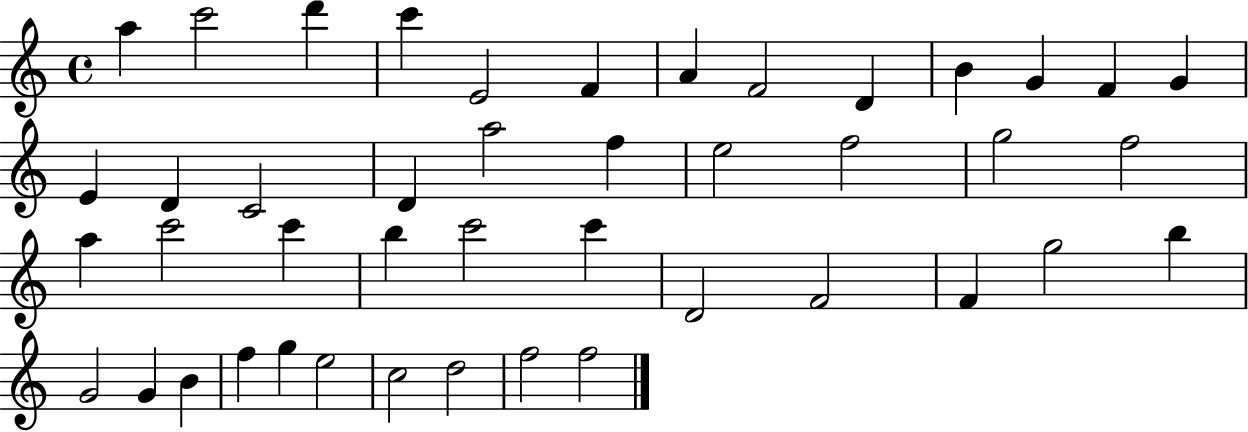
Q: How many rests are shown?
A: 0